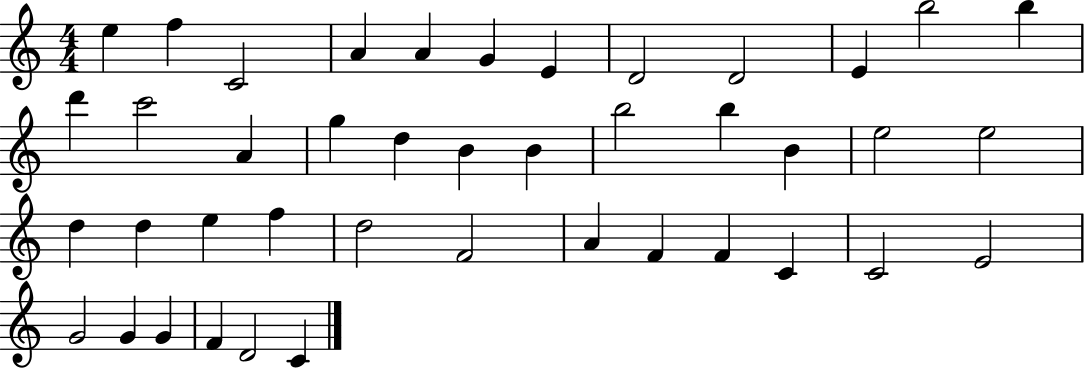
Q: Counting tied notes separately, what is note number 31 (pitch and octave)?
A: A4